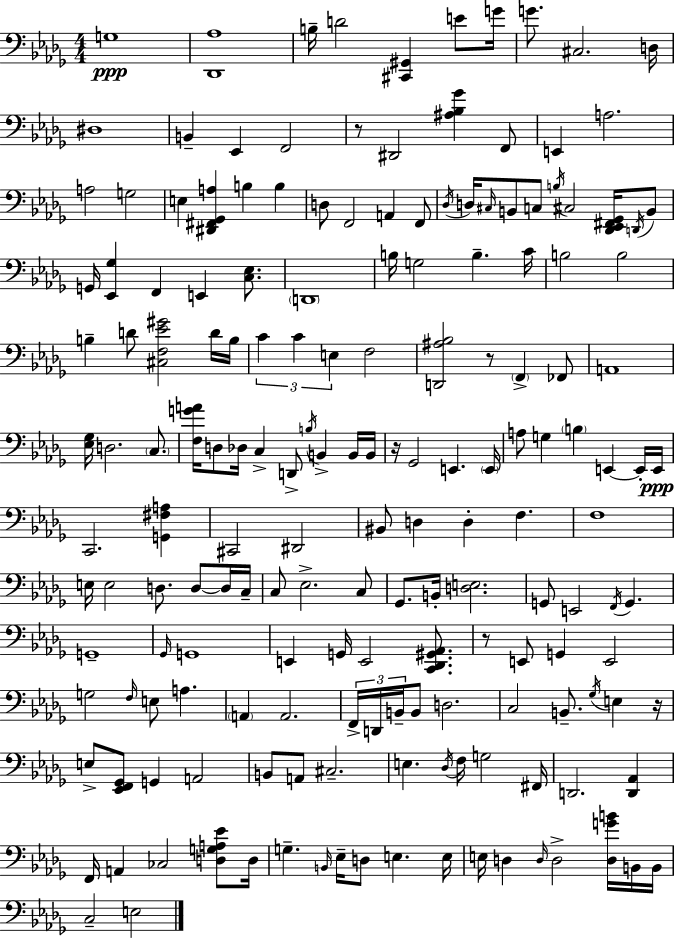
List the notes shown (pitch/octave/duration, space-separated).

G3/w [Db2,Ab3]/w B3/s D4/h [C#2,G#2]/q E4/e G4/s G4/e. C#3/h. D3/s D#3/w B2/q Eb2/q F2/h R/e D#2/h [A#3,Bb3,Gb4]/q F2/e E2/q A3/h. A3/h G3/h E3/q [D#2,F#2,Gb2,A3]/q B3/q B3/q D3/e F2/h A2/q F2/e {Db3/s} D3/s {C#3/s} B2/e C3/e {B3/s} C#3/h [Db2,Eb2,F#2,Gb2]/s {D2/s} B2/e G2/s [Eb2,Gb3]/q F2/q E2/q [C3,Eb3]/e. D2/w B3/s G3/h B3/q. C4/s B3/h B3/h B3/q D4/e [C#3,F3,Eb4,G#4]/h D4/s B3/s 3(C4/q C4/q E3/q) F3/h [D2,A#3,Bb3]/h R/e F2/q Fb2/e A2/w [Eb3,Gb3]/s D3/h. C3/e. [F3,G4,A4]/s D3/e Db3/s C3/q D2/e {B3/s} B2/q B2/s B2/s R/s Gb2/h E2/q. E2/s A3/e G3/q B3/q E2/q E2/s E2/s C2/h. [G2,F#3,A3]/q C#2/h D#2/h B#2/e D3/q D3/q F3/q. F3/w E3/s E3/h D3/e. D3/e D3/s C3/s C3/e Eb3/h. C3/e Gb2/e. B2/s [D3,E3]/h. G2/e E2/h {F2/s} G2/q. G2/w {Gb2/s} G2/w E2/q G2/s E2/h [C2,Db2,G#2,Ab2]/e. R/e E2/e G2/q E2/h G3/h {F3/s} E3/e A3/q. A2/q A2/h. 3(F2/s D2/s B2/s) B2/e D3/h. C3/h B2/e. {Gb3/s} E3/q R/s E3/e [Eb2,F2,Gb2]/e G2/q A2/h B2/e A2/e C#3/h. E3/q. {Db3/s} F3/s G3/h F#2/s D2/h. [D2,Ab2]/q F2/s A2/q Cb3/h [D3,G3,A3,Eb4]/e D3/s G3/q. {B2/s} Eb3/s D3/e E3/q. E3/s E3/s D3/q {D3/s} D3/h [D3,G4,B4]/s B2/s B2/s C3/h E3/h